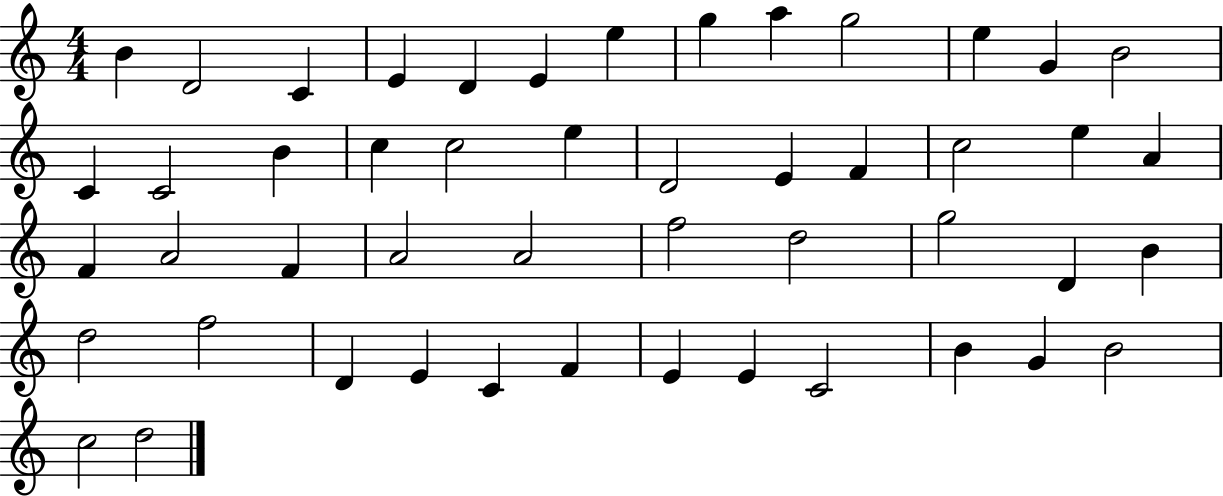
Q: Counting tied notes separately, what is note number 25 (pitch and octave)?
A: A4